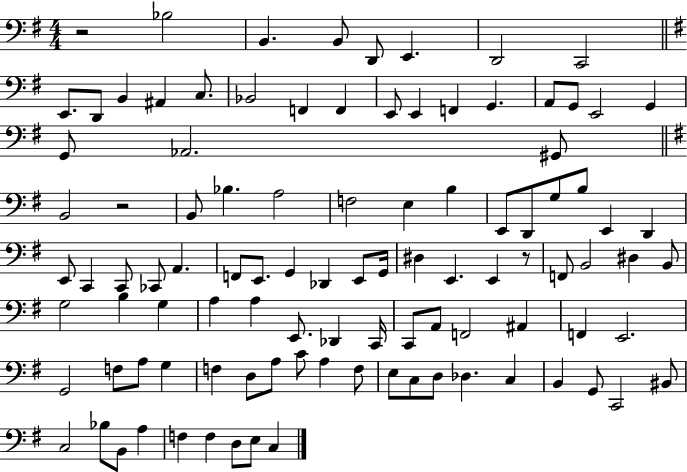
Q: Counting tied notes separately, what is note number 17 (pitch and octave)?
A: E2